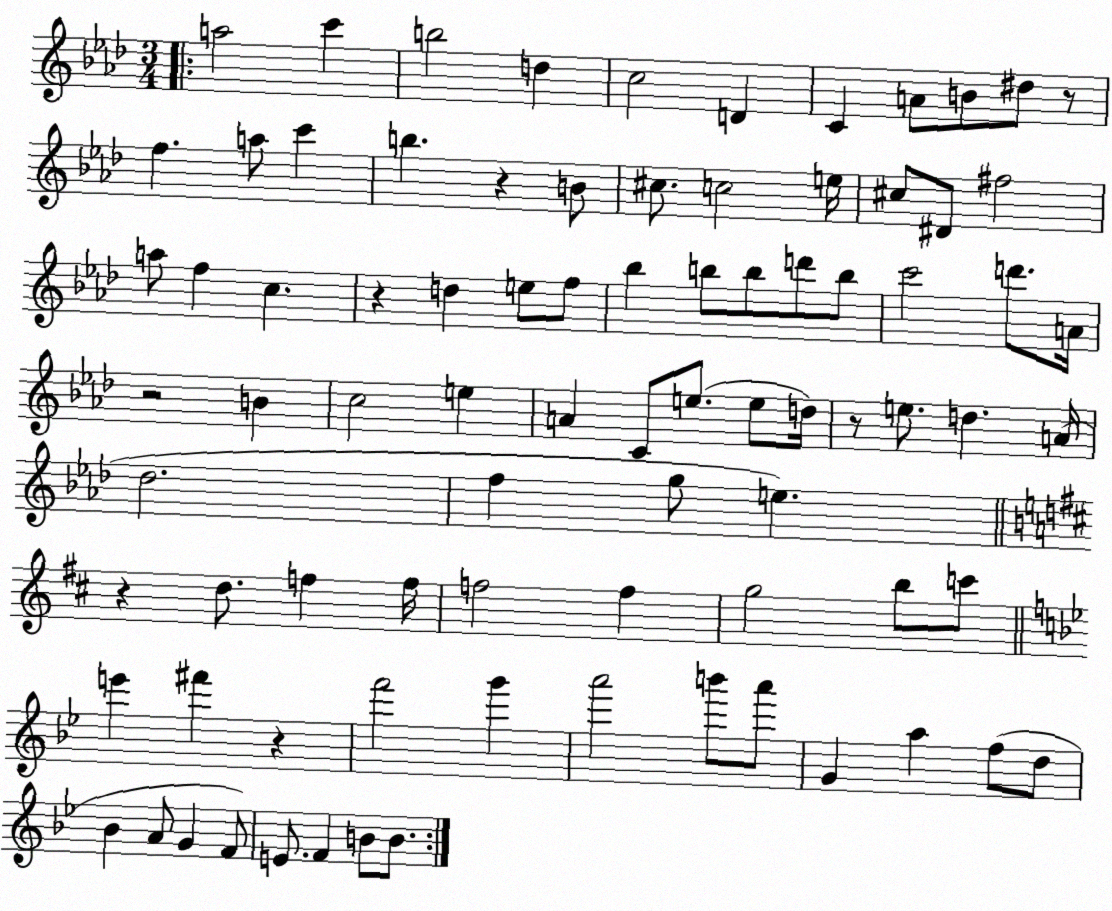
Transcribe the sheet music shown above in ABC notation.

X:1
T:
M:3/4
L:1/8
K:Ab
|: =a4 c'2 | =b4 =d2 | c4 =D2 | C2 =A =B ^d z |
f3 =a c'2 | =b3 z2 =B | ^c3/2 =c4 =e/2 | ^c ^D ^f4 |
=a f2 c3 | z2 =d2 =e f | b2 =b =b =d' =b | c'4 =d'3/2 =A/2 |
z4 =B2 | c4 =e2 | =A2 C (=e3/2 =e =d/2) | z =e3/2 =d3 (=A/2 |
d6 | f2 g =e3) ||
K:D
z2 d3/2 =f2 =f/2 | =f4 =f2 | g4 b =c' ||
K:Bb
=e'2 ^f'2 z2 | f'4 g'2 | a'4 =b' a' | G2 a2 (f d |
B2 A G2 F) | =E3/2 F2 =B =B3/2 :|